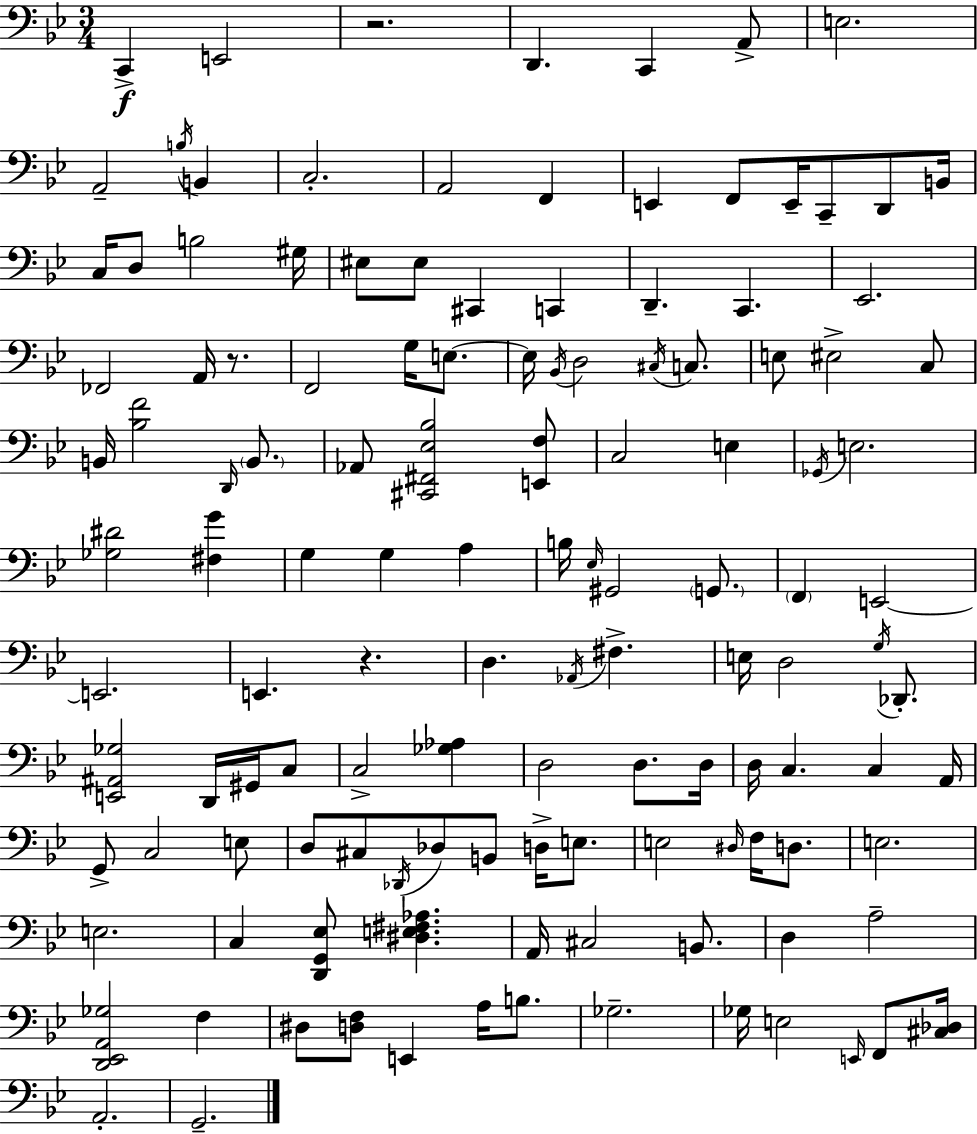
C2/q E2/h R/h. D2/q. C2/q A2/e E3/h. A2/h {B3/s} B2/q C3/h. A2/h F2/q E2/q F2/e E2/s C2/e D2/e B2/s C3/s D3/e B3/h G#3/s E#3/e E#3/e C#2/q C2/q D2/q. C2/q. Eb2/h. Fb2/h A2/s R/e. F2/h G3/s E3/e. E3/s {Bb2/s} D3/h {C#3/s} C3/e. E3/e E#3/h C3/e B2/s [Bb3,F4]/h {D2/s} B2/e. Ab2/e [C#2,F#2,Eb3,Bb3]/h [E2,F3]/e C3/h E3/q {Gb2/s} E3/h. [Gb3,D#4]/h [F#3,G4]/q G3/q G3/q A3/q B3/s {Eb3/s} G#2/h G2/e. F2/q E2/h E2/h. E2/q. R/q. D3/q. {Ab2/s} F#3/q. E3/s D3/h {G3/s} Db2/e. [E2,A#2,Gb3]/h D2/s G#2/s C3/e C3/h [Gb3,Ab3]/q D3/h D3/e. D3/s D3/s C3/q. C3/q A2/s G2/e C3/h E3/e D3/e C#3/e {Db2/s} Db3/e B2/e D3/s E3/e. E3/h {D#3/s} F3/s D3/e. E3/h. E3/h. C3/q [D2,G2,Eb3]/e [D#3,E3,F#3,Ab3]/q. A2/s C#3/h B2/e. D3/q A3/h [D2,Eb2,A2,Gb3]/h F3/q D#3/e [D3,F3]/e E2/q A3/s B3/e. Gb3/h. Gb3/s E3/h {E2/s} F2/e [C#3,Db3]/s A2/h. G2/h.